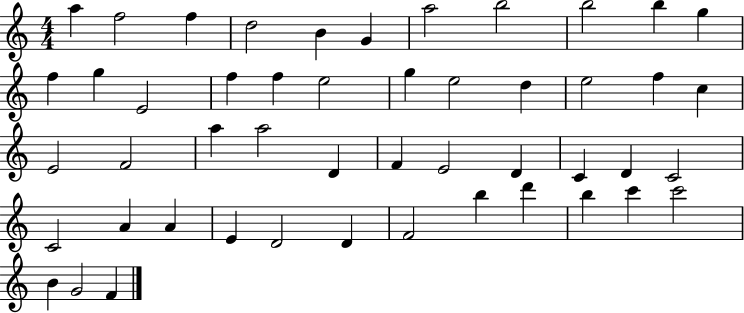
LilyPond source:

{
  \clef treble
  \numericTimeSignature
  \time 4/4
  \key c \major
  a''4 f''2 f''4 | d''2 b'4 g'4 | a''2 b''2 | b''2 b''4 g''4 | \break f''4 g''4 e'2 | f''4 f''4 e''2 | g''4 e''2 d''4 | e''2 f''4 c''4 | \break e'2 f'2 | a''4 a''2 d'4 | f'4 e'2 d'4 | c'4 d'4 c'2 | \break c'2 a'4 a'4 | e'4 d'2 d'4 | f'2 b''4 d'''4 | b''4 c'''4 c'''2 | \break b'4 g'2 f'4 | \bar "|."
}